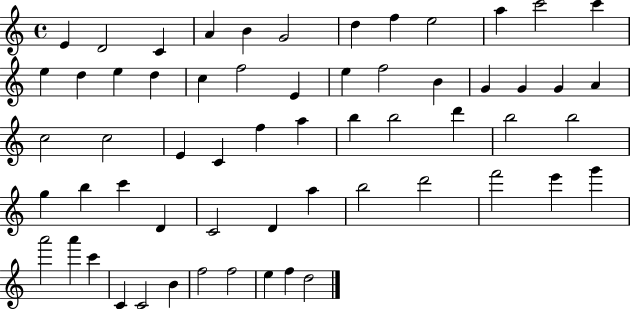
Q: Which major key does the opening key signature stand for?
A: C major